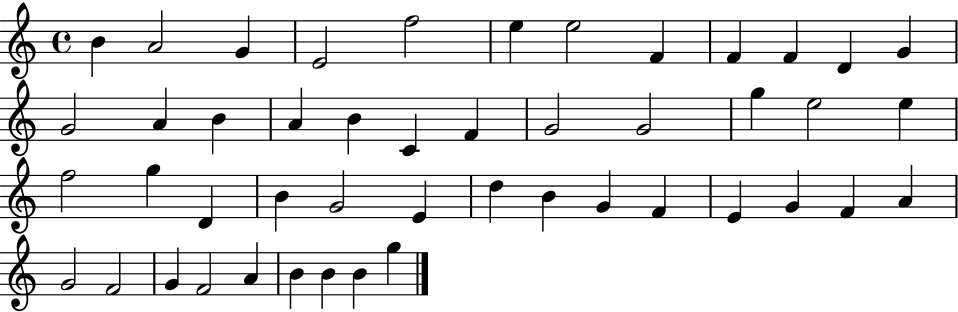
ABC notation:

X:1
T:
M:C
L:1/8
K:C
B2 A4 G2 | E4 f4 | e2 e4 F2 | F2 F2 D2 G2 |
G4 A2 B2 | A2 B2 C2 F2 | G4 G4 | g2 e4 e2 |
f4 g2 D2 | B2 G4 E2 | d2 B2 G2 F2 | E2 G2 F2 A2 |
G4 F4 | G2 F4 A2 | B2 B2 B2 g2 |]